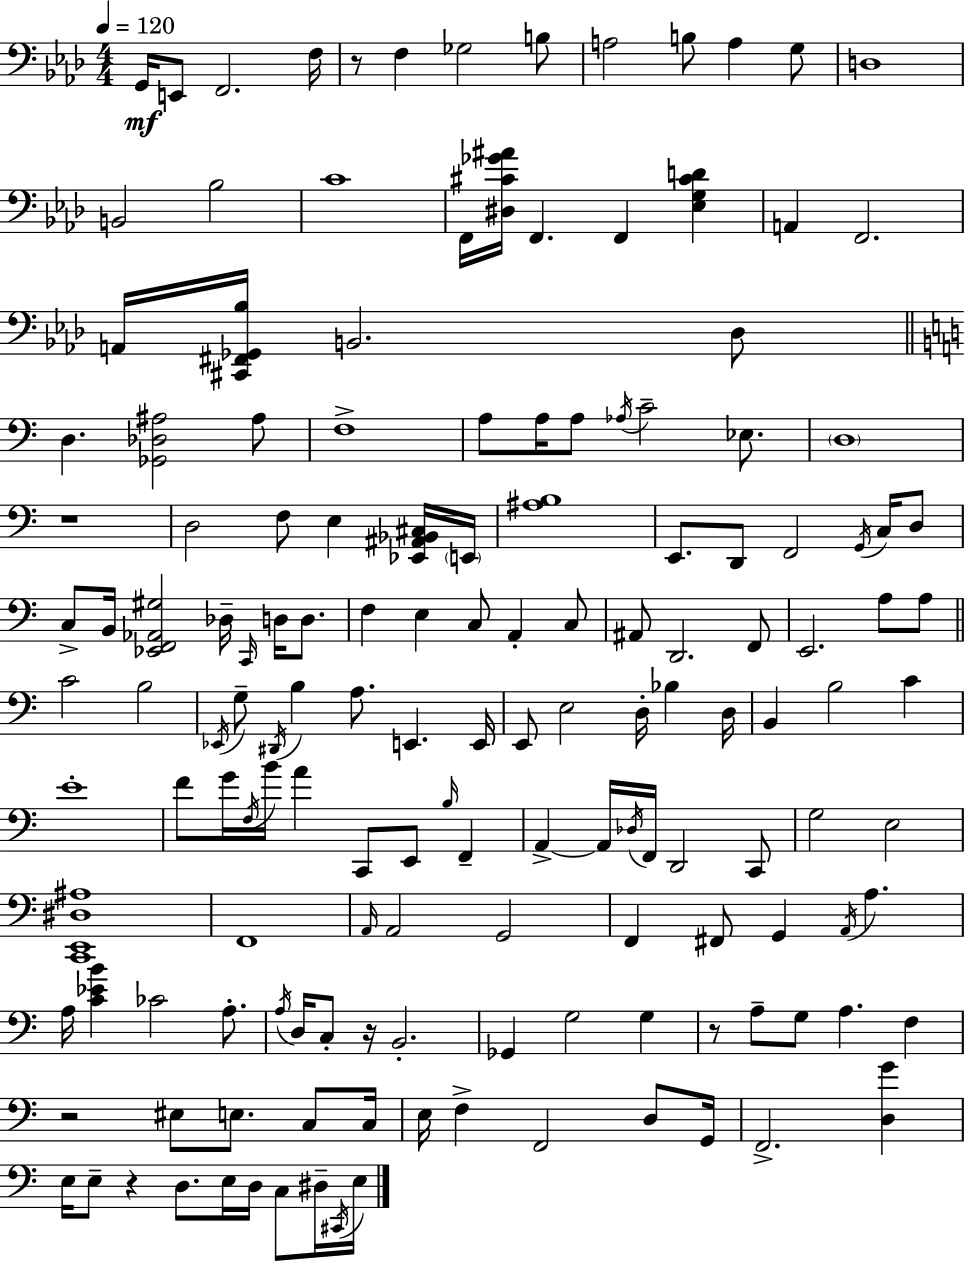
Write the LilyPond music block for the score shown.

{
  \clef bass
  \numericTimeSignature
  \time 4/4
  \key aes \major
  \tempo 4 = 120
  g,16\mf e,8 f,2. f16 | r8 f4 ges2 b8 | a2 b8 a4 g8 | d1 | \break b,2 bes2 | c'1 | f,16 <dis cis' ges' ais'>16 f,4. f,4 <ees g cis' d'>4 | a,4 f,2. | \break a,16 <cis, fis, ges, bes>16 b,2. des8 | \bar "||" \break \key a \minor d4. <ges, des ais>2 ais8 | f1-> | a8 a16 a8 \acciaccatura { aes16 } c'2-- ees8. | \parenthesize d1 | \break r1 | d2 f8 e4 <ees, ais, bes, cis>16 \parenthesize e,16 | <ais b>1 | e,8. d,8 f,2 \acciaccatura { g,16 } c16 d8 | \break c8-> b,16 <ees, f, aes, gis>2 des16-- \grace { c,16 } d16 d8. | f4 e4 c8 a,4-. c8 | ais,8 d,2. f,8 | e,2. a8 a8 | \break \bar "||" \break \key c \major c'2 b2 | \acciaccatura { ees,16 } g8-- \acciaccatura { dis,16 } b4 a8. e,4. e,16 | e,8 e2 d16-. bes4 d16 | b,4 b2 c'4 | \break e'1-. | f'8 g'16 \acciaccatura { f16 } b'16 a'4 c,8 e,8 \grace { b16 } f,4-- | a,4->~ a,16 \acciaccatura { des16 } f,16 d,2 c,8 | g2 e2 | \break <c, e, dis ais>1 | f,1 | \grace { a,16 } a,2 g,2 | f,4 fis,8 g,4 \acciaccatura { a,16 } a4. | \break a16 <c' ees' b'>4 ces'2 a8.-. | \acciaccatura { a16 } d16 c8-. r16 b,2.-. | ges,4 g2 g4 | r8 a8-- g8 a4. f4 | \break r2 eis8 e8. c8 c16 | e16 f4-> f,2 d8 g,16 | f,2.-> <d g'>4 | e16 e8-- r4 d8. e16 d16 c8 dis16-- \acciaccatura { cis,16 } e16 | \break \bar "|."
}